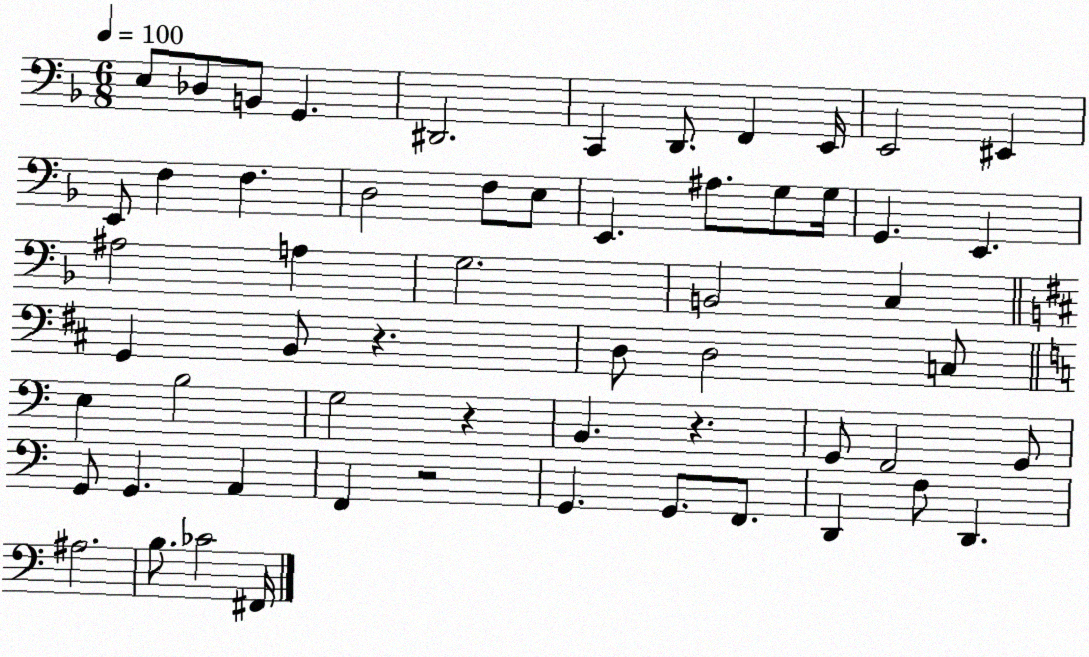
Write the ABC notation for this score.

X:1
T:
M:6/8
L:1/8
Q:1/4=100
K:F clef=bass
E, _D, =B,, G,,3 | ^D,,6 | C,,2 D,,3/2 F,,2 E,,/2 | E,,4 ^E,,2 |
E,, F,2 F,3 | D,4 F, E, | E,,3 ^A,3/2 G, G,/2 | G,,3 E,,3 |
^A,4 =A,2 | G,6 | =B,,4 C,2 ||
K:D clef=bass
G,,2 B,, z3 | D, D,4 =C, ||
K:Am clef=bass
E,2 B,4 | G,4 z2 | B,,3 z3 | G,, F,,4 G,, |
G,, G,,3 A,,2 | F,,2 z4 | G,,3 G,,3/2 F,,3/2 | D,,2 F, D,,3 |
^A,6 | B,3/2 _C4 ^F,,/2 |]